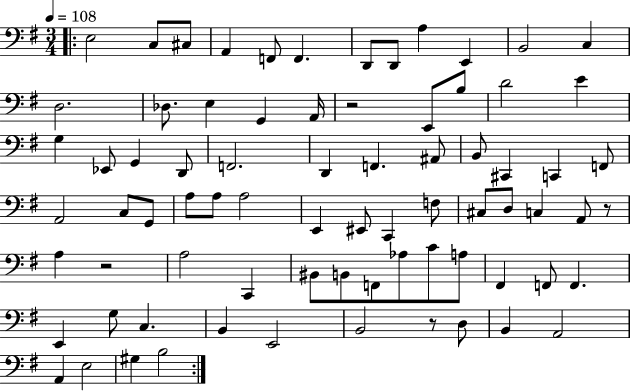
E3/h C3/e C#3/e A2/q F2/e F2/q. D2/e D2/e A3/q E2/q B2/h C3/q D3/h. Db3/e. E3/q G2/q A2/s R/h E2/e B3/e D4/h E4/q G3/q Eb2/e G2/q D2/e F2/h. D2/q F2/q. A#2/e B2/e C#2/q C2/q F2/e A2/h C3/e G2/e A3/e A3/e A3/h E2/q E#2/e C2/q F3/e C#3/e D3/e C3/q A2/e R/e A3/q R/h A3/h C2/q B#2/e B2/e F2/e Ab3/e C4/e A3/e F#2/q F2/e F2/q. E2/q G3/e C3/q. B2/q E2/h B2/h R/e D3/e B2/q A2/h A2/q E3/h G#3/q B3/h